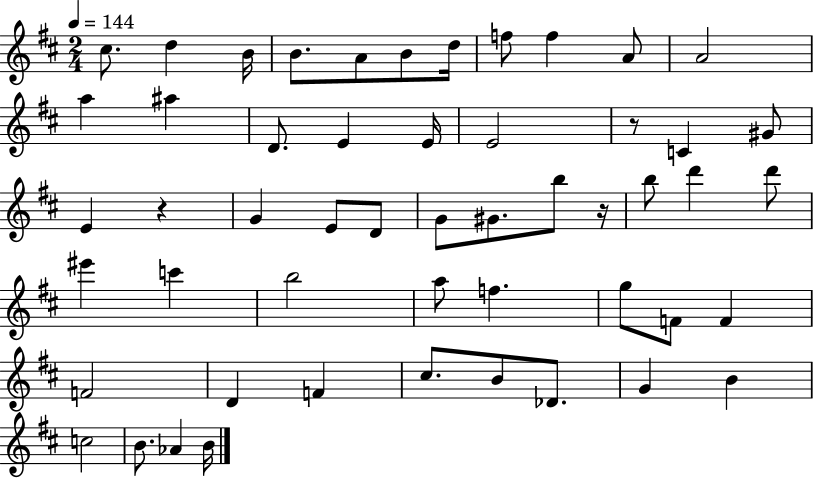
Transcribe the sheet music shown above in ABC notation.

X:1
T:
M:2/4
L:1/8
Q:1/4=144
K:D
c3/2 d2 B/2 | B3/2 A B d/2 | =f =f2 A | A4 |
a2 ^a2 | D3/2 E2 E/2 | E4 | z =C2 ^G |
E2 z2 | G2 E D | G ^G3/2 b z/2 | b d'2 d' |
^e'2 =c'2 | b4 | a =f3 | g =F =F2 |
=F4 | D2 =F2 | c3/2 B _D3/2 | G2 B2 |
=c4 | B3/2 _A2 B/2 |]